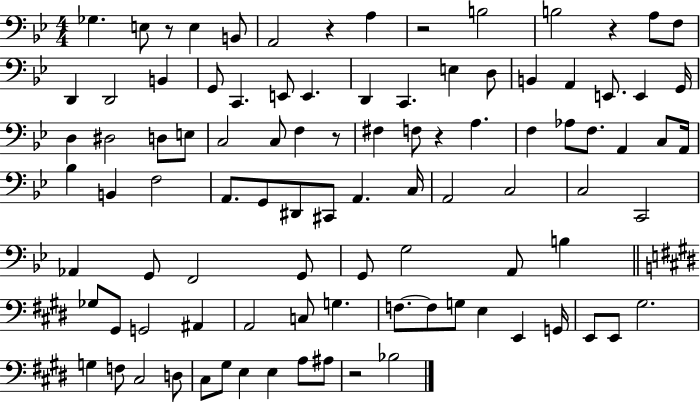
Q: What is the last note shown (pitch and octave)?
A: Bb3